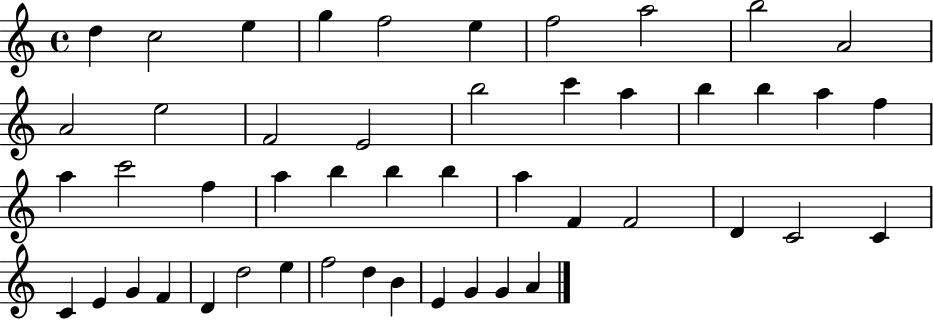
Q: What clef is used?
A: treble